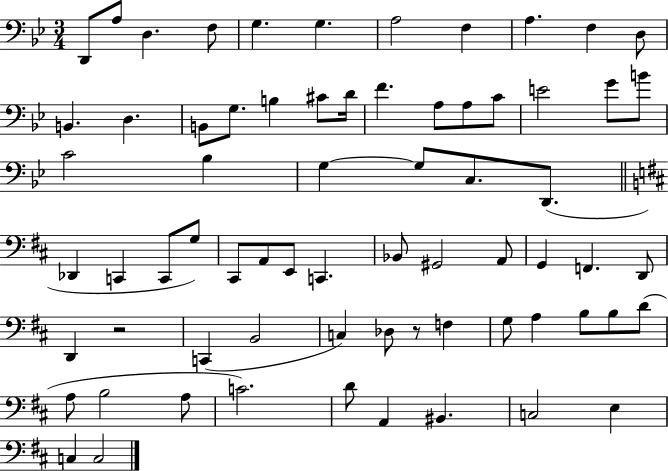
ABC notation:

X:1
T:
M:3/4
L:1/8
K:Bb clef=bass
D,, A, D,3 F, | G,3 G,3 | A,4 F,2 | A,3 F,2 D, |
=B,,3 D,3 | =B,, G,3/2 =B,2 ^C D/2 | F3 A, A, C | =E4 G =B |
C4 B,2 | G,2- G, C,3/2 (D,,3/2 ||
K:D clef=bass
_D,,2 =C,,2 =C,, G,) | C,, A,, E,, =C,,3 | _B,, ^G,,4 A,, | G,,2 =F,,3 D,, |
D,,2 z4 | (=C,,2 B,,4 | =C,2) _D, z =F,2 | G, A,2 B, B, (D |
A, B,4 A, | =C6) | D A,,2 ^B,,3 | =C,4 E,2 |
=C,2 =C,4 |]